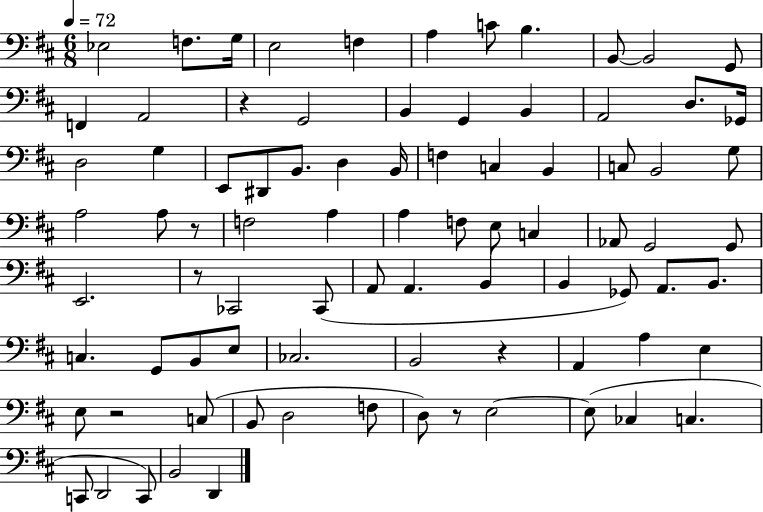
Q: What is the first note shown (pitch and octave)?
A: Eb3